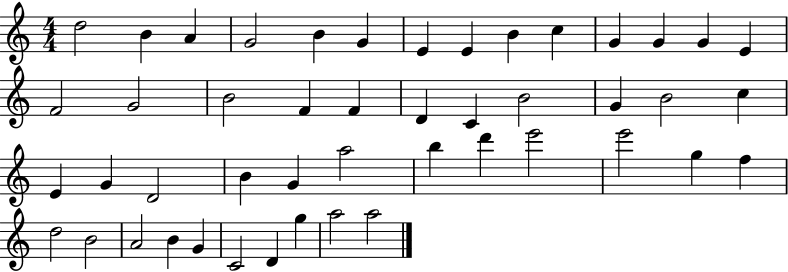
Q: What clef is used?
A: treble